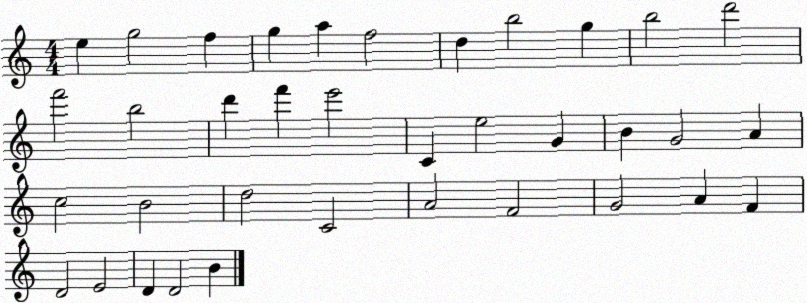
X:1
T:
M:4/4
L:1/8
K:C
e2 g4 f2 | g2 a2 f4 | d2 b4 g2 | b4 d'4 |
f'4 b4 | d'2 f'2 e'4 | C2 e4 G2 | B2 G4 A2 |
c4 B4 | d4 C4 | A4 F4 | G4 A2 F2 |
D4 E4 | D2 D4 B2 |]